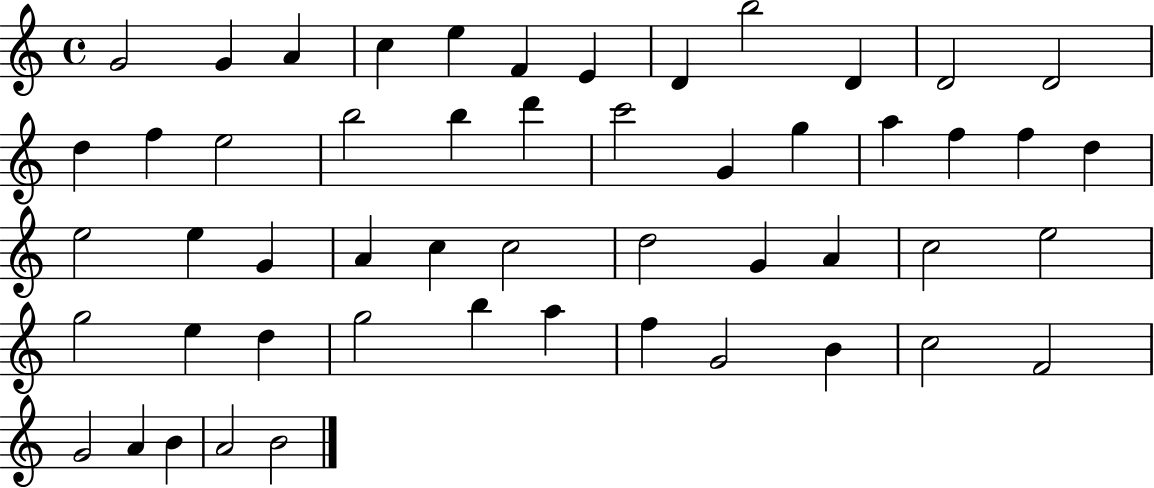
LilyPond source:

{
  \clef treble
  \time 4/4
  \defaultTimeSignature
  \key c \major
  g'2 g'4 a'4 | c''4 e''4 f'4 e'4 | d'4 b''2 d'4 | d'2 d'2 | \break d''4 f''4 e''2 | b''2 b''4 d'''4 | c'''2 g'4 g''4 | a''4 f''4 f''4 d''4 | \break e''2 e''4 g'4 | a'4 c''4 c''2 | d''2 g'4 a'4 | c''2 e''2 | \break g''2 e''4 d''4 | g''2 b''4 a''4 | f''4 g'2 b'4 | c''2 f'2 | \break g'2 a'4 b'4 | a'2 b'2 | \bar "|."
}